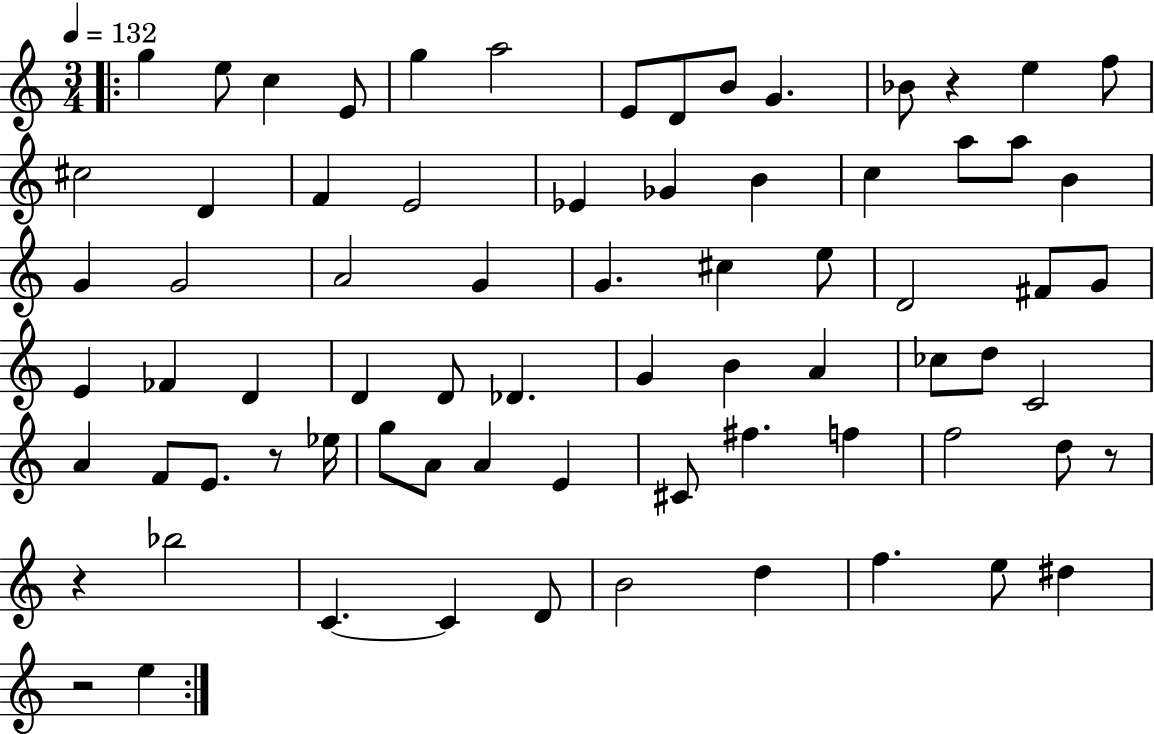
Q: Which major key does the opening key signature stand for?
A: C major